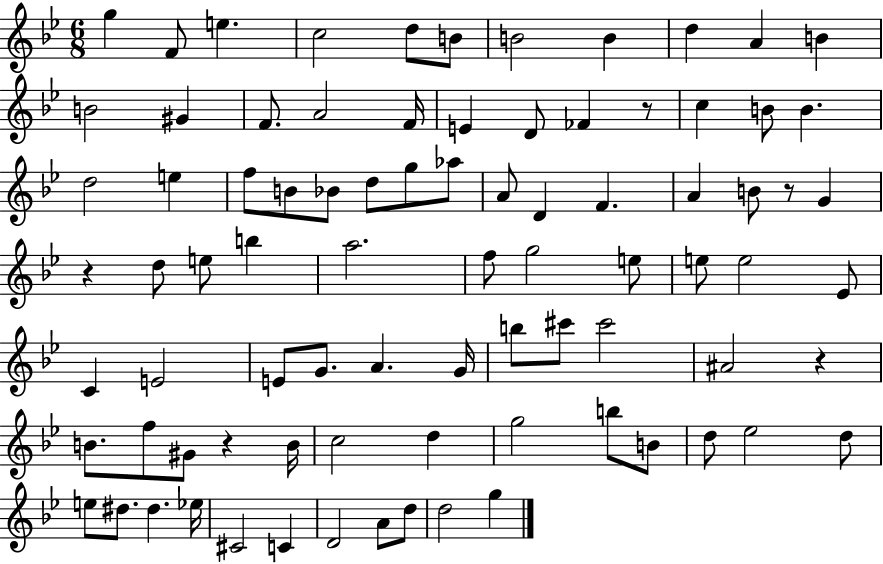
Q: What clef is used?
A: treble